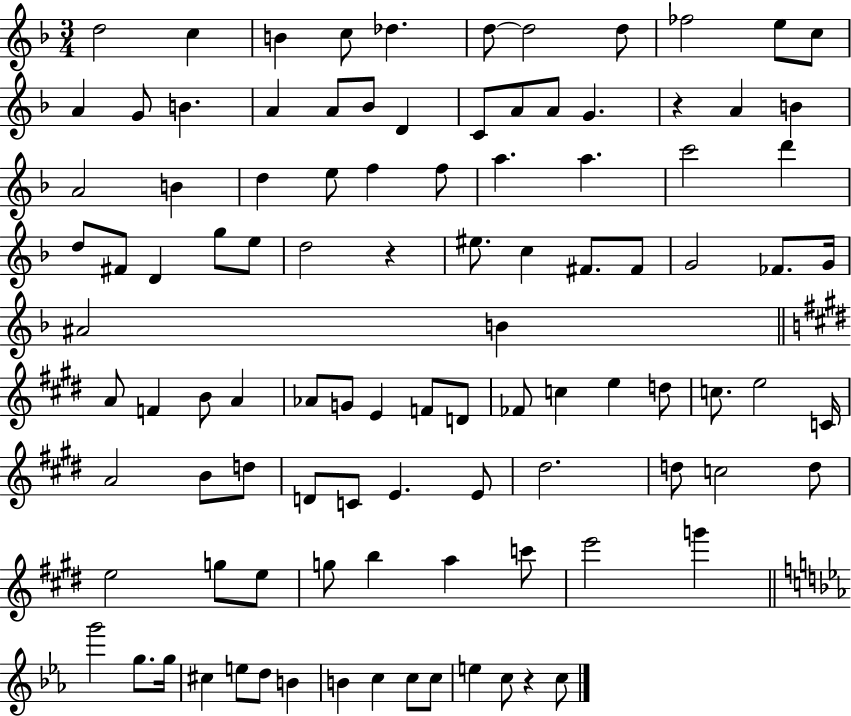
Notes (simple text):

D5/h C5/q B4/q C5/e Db5/q. D5/e D5/h D5/e Fb5/h E5/e C5/e A4/q G4/e B4/q. A4/q A4/e Bb4/e D4/q C4/e A4/e A4/e G4/q. R/q A4/q B4/q A4/h B4/q D5/q E5/e F5/q F5/e A5/q. A5/q. C6/h D6/q D5/e F#4/e D4/q G5/e E5/e D5/h R/q E#5/e. C5/q F#4/e. F#4/e G4/h Fb4/e. G4/s A#4/h B4/q A4/e F4/q B4/e A4/q Ab4/e G4/e E4/q F4/e D4/e Fb4/e C5/q E5/q D5/e C5/e. E5/h C4/s A4/h B4/e D5/e D4/e C4/e E4/q. E4/e D#5/h. D5/e C5/h D5/e E5/h G5/e E5/e G5/e B5/q A5/q C6/e E6/h G6/q G6/h G5/e. G5/s C#5/q E5/e D5/e B4/q B4/q C5/q C5/e C5/e E5/q C5/e R/q C5/e